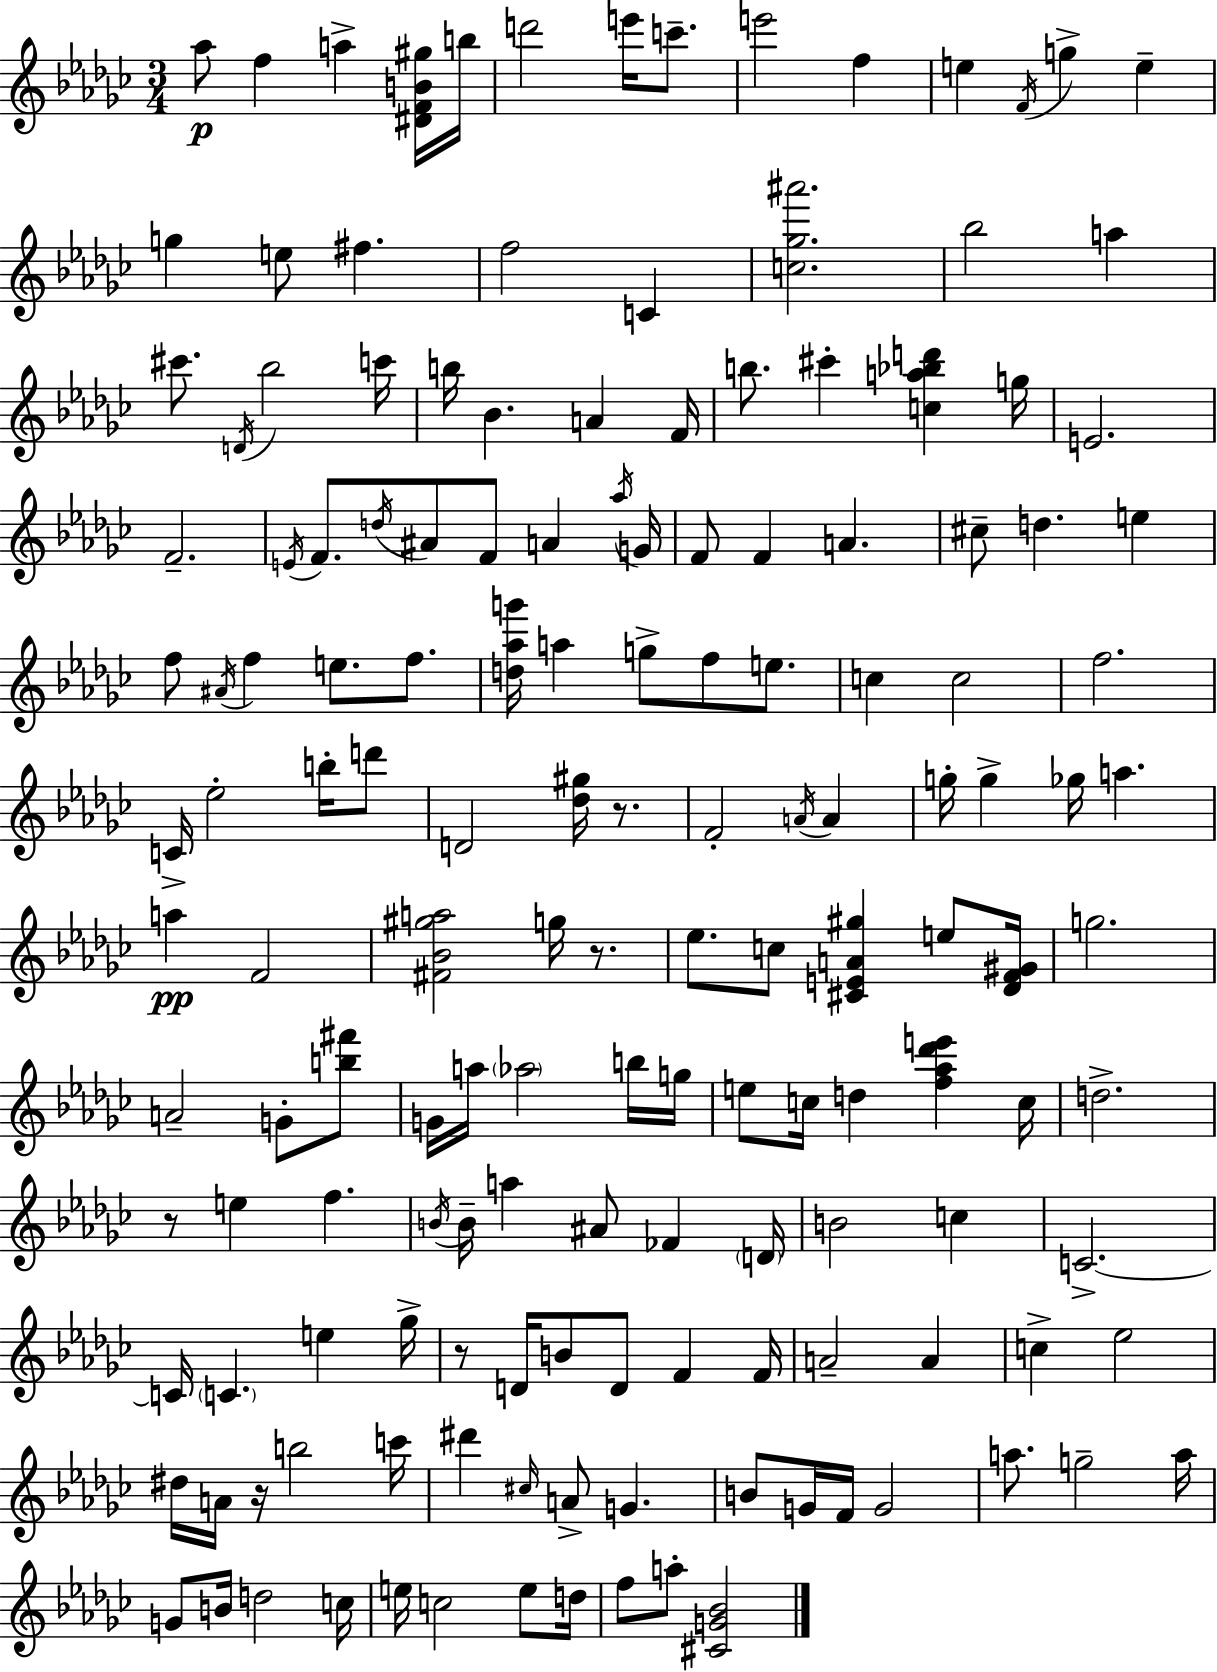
Ab5/e F5/q A5/q [D#4,F4,B4,G#5]/s B5/s D6/h E6/s C6/e. E6/h F5/q E5/q {F4/s} G5/q E5/q G5/q E5/e F#5/q. F5/h C4/q [C5,Gb5,A#6]/h. Bb5/h A5/q C#6/e. {D4/s} Bb5/h C6/s B5/s Bb4/q. A4/q F4/s B5/e. C#6/q [C5,A5,Bb5,D6]/q G5/s E4/h. F4/h. {E4/s} F4/e. {D5/s} A#4/e F4/e A4/q {Ab5/s} G4/s F4/e F4/q A4/q. C#5/e D5/q. E5/q F5/e {A#4/s} F5/q E5/e. F5/e. [D5,Ab5,G6]/s A5/q G5/e F5/e E5/e. C5/q C5/h F5/h. C4/s Eb5/h B5/s D6/e D4/h [Db5,G#5]/s R/e. F4/h {A4/s} A4/q G5/s G5/q Gb5/s A5/q. A5/q F4/h [F#4,Bb4,G#5,A5]/h G5/s R/e. Eb5/e. C5/e [C#4,E4,A4,G#5]/q E5/e [Db4,F4,G#4]/s G5/h. A4/h G4/e [B5,F#6]/e G4/s A5/s Ab5/h B5/s G5/s E5/e C5/s D5/q [F5,Ab5,Db6,E6]/q C5/s D5/h. R/e E5/q F5/q. {B4/s} B4/s A5/q A#4/e Fb4/q D4/s B4/h C5/q C4/h. C4/s C4/q. E5/q Gb5/s R/e D4/s B4/e D4/e F4/q F4/s A4/h A4/q C5/q Eb5/h D#5/s A4/s R/s B5/h C6/s D#6/q {C#5/s} A4/e G4/q. B4/e G4/s F4/s G4/h A5/e. G5/h A5/s G4/e B4/s D5/h C5/s E5/s C5/h E5/e D5/s F5/e A5/e [C#4,G4,Bb4]/h